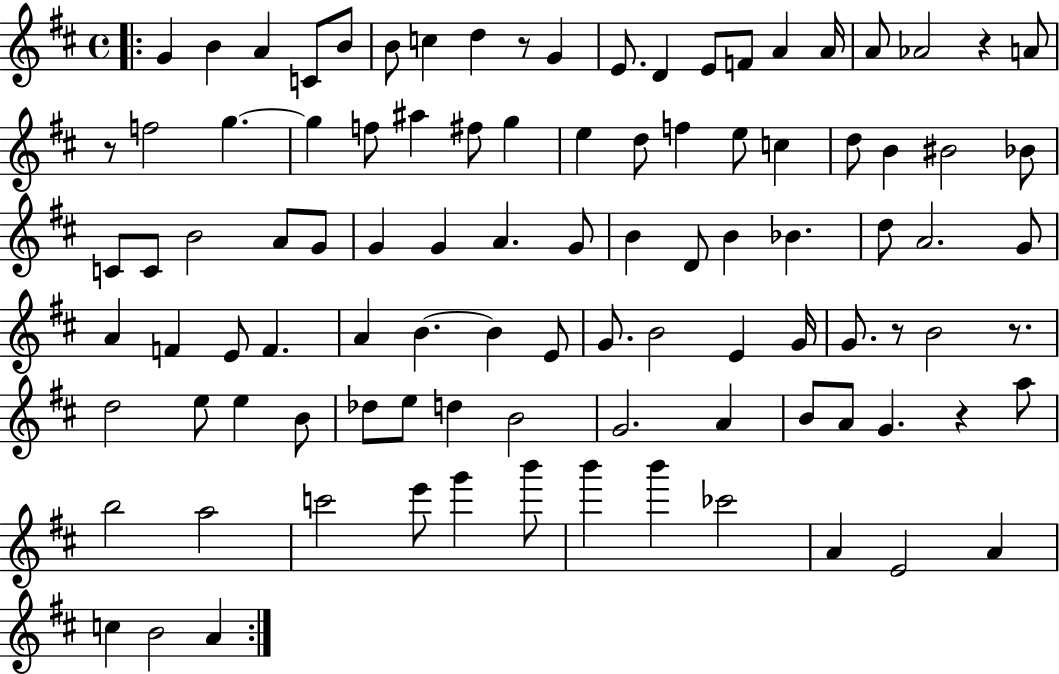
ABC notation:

X:1
T:
M:C
L:1/8
K:D
|: G2 B2 A2 =C B | B =c2 d2 z G2 | E3/2 D2 E =F A2 A/2 | A _A4 z2 =A |
z =f4 g3- | g2 =f ^a2 ^f g2 | e2 d =f2 e =c2 | d B2 ^B4 _B |
=C =C B4 A G | G2 G2 A3 G | B2 D B2 _B3 | d A6 G |
A2 =F2 E =F3 | A2 B3- B2 E | G3/2 B4 E2 G/2 | G3/2 z B4 z3/2 |
d4 e e2 B | _d e =d2 B4 | G6 A2 | B A G3 z2 a |
b4 a4 | =c'4 e' g'2 b' | b'2 b'2 _c'4 | A2 E4 A2 |
=c2 B4 A2 :|